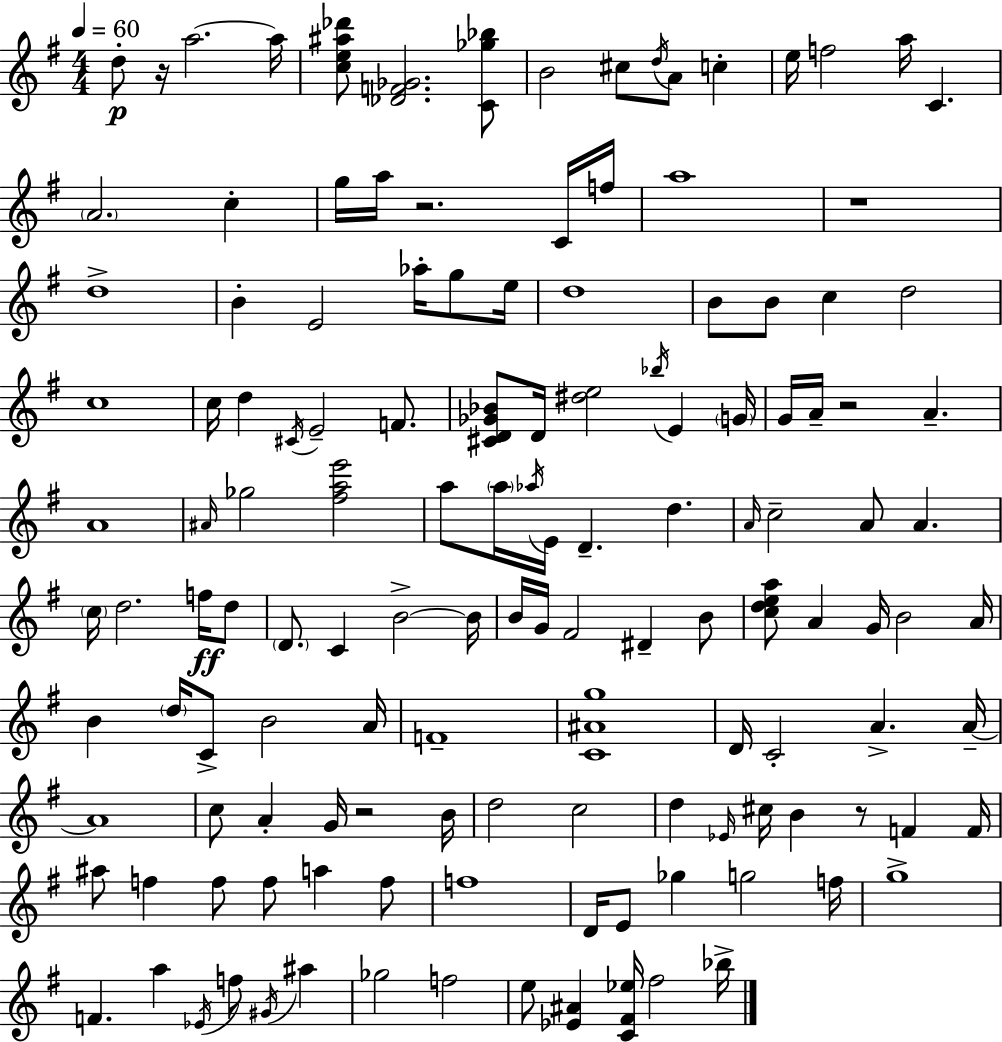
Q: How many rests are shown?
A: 6